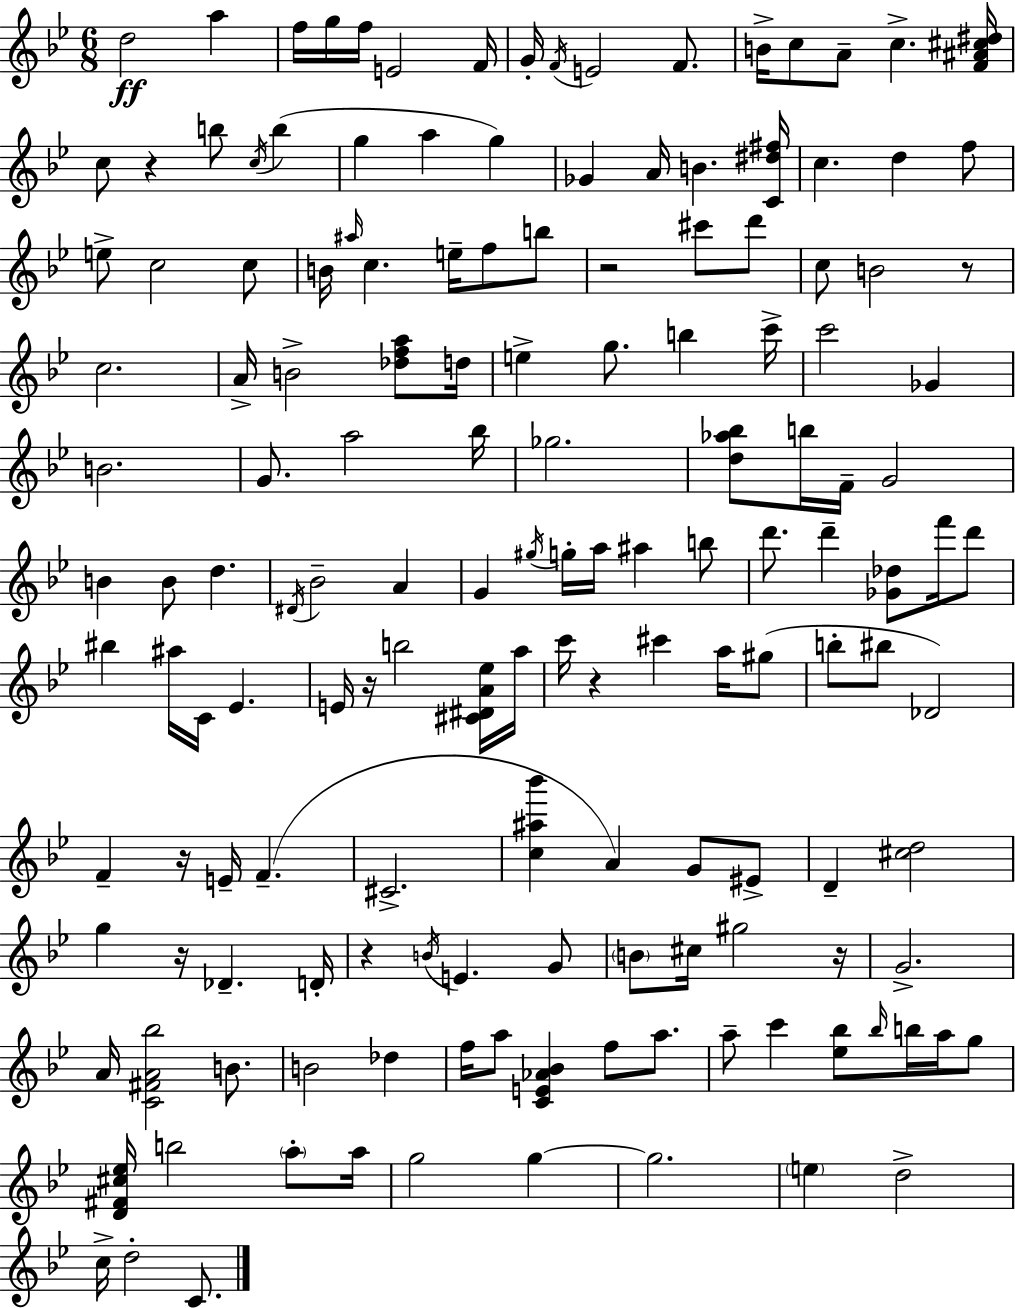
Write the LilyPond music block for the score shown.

{
  \clef treble
  \numericTimeSignature
  \time 6/8
  \key g \minor
  d''2\ff a''4 | f''16 g''16 f''16 e'2 f'16 | g'16-. \acciaccatura { f'16 } e'2 f'8. | b'16-> c''8 a'8-- c''4.-> <f' ais' cis'' dis''>16 | \break c''8 r4 b''8 \acciaccatura { c''16 }( b''4 | g''4 a''4 g''4) | ges'4 a'16 b'4. <c' dis'' fis''>16 | c''4. d''4 f''8 | \break e''8-> c''2 c''8 | b'16 \grace { ais''16 } c''4. e''16-- f''8 b''8 | r2 cis'''8 d'''8 | c''8 b'2 r8 | \break c''2. | a'16-> b'2-> <des'' f'' a''>8 d''16 | e''4-> g''8. b''4 c'''16-> | c'''2 ges'4 | \break b'2. | g'8. a''2 bes''16 | ges''2. | <d'' aes'' bes''>8 b''16 f'16-- g'2 | \break b'4 b'8 d''4. | \acciaccatura { dis'16 } bes'2-- a'4 | g'4 \acciaccatura { gis''16 } g''16-. a''16 ais''4 b''8 | d'''8. d'''4-- <ges' des''>8 f'''16 d'''8 | \break bis''4 ais''16 c'16 ees'4. | e'16 r16 b''2 <cis' dis' a' ees''>16 a''16 | c'''16 r4 cis'''4 a''16 gis''8( | b''8-. bis''8 des'2) | \break f'4-- r16 e'16-- f'4.--( | cis'2.-> | <c'' ais'' bes'''>4 a'4) g'8 eis'8-> | d'4-- <cis'' d''>2 | \break g''4 r16 des'4.-- d'16-. | r4 \acciaccatura { b'16 } e'4. g'8 | \parenthesize b'8 cis''16 gis''2 r16 | g'2.-> | \break a'16 <c' fis' a' bes''>2 b'8. | b'2 des''4 | f''16 a''8 <c' e' aes' bes'>4 f''8 a''8. | a''8-- c'''4 <ees'' bes''>8 \grace { bes''16 } b''16 a''16 g''8 | \break <d' fis' cis'' ees''>16 b''2 \parenthesize a''8-. a''16 | g''2 g''4~ | g''2. | \parenthesize e''4 d''2-> | \break c''16-> d''2-. c'8. | \bar "|."
}